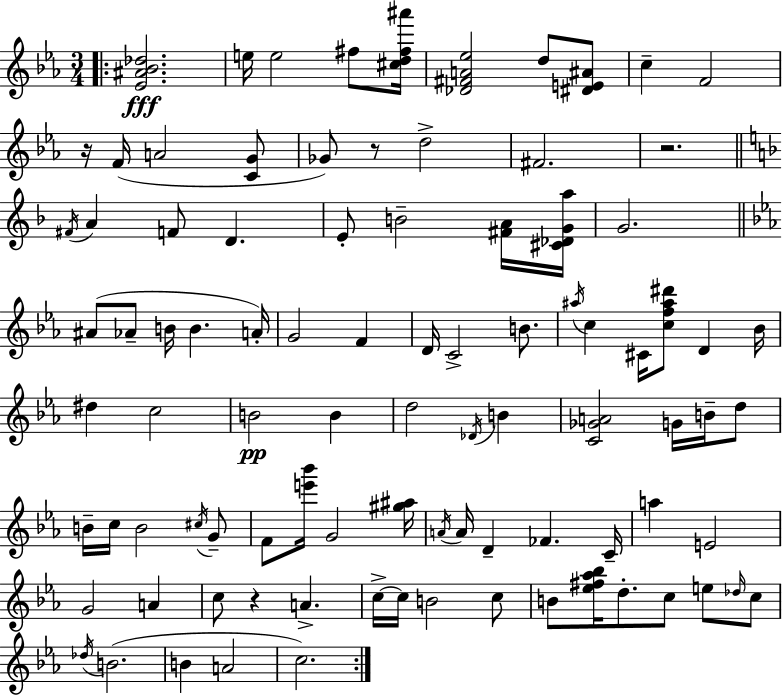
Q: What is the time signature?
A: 3/4